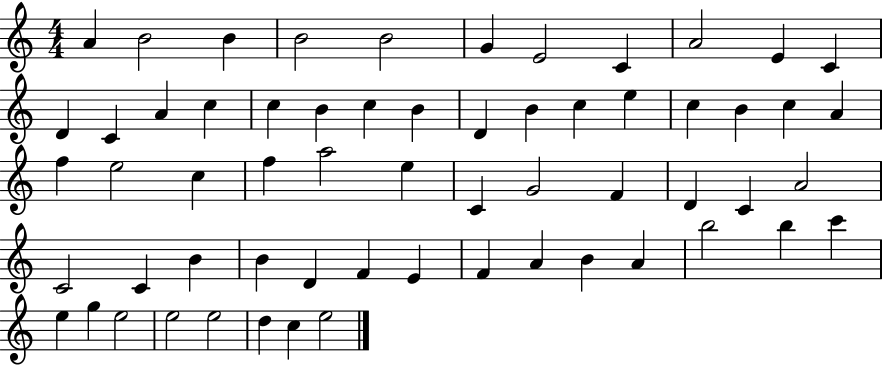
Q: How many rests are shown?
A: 0